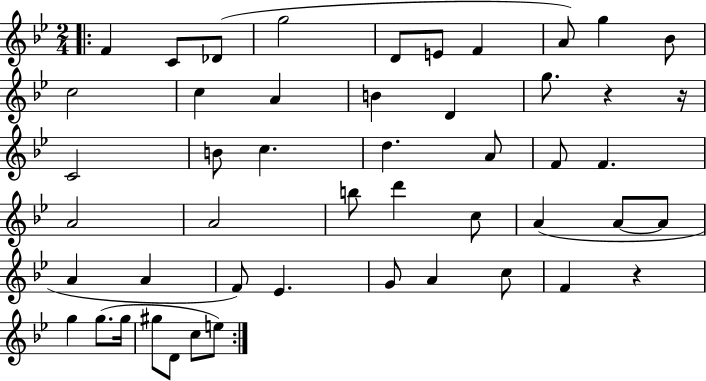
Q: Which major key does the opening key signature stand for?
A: Bb major